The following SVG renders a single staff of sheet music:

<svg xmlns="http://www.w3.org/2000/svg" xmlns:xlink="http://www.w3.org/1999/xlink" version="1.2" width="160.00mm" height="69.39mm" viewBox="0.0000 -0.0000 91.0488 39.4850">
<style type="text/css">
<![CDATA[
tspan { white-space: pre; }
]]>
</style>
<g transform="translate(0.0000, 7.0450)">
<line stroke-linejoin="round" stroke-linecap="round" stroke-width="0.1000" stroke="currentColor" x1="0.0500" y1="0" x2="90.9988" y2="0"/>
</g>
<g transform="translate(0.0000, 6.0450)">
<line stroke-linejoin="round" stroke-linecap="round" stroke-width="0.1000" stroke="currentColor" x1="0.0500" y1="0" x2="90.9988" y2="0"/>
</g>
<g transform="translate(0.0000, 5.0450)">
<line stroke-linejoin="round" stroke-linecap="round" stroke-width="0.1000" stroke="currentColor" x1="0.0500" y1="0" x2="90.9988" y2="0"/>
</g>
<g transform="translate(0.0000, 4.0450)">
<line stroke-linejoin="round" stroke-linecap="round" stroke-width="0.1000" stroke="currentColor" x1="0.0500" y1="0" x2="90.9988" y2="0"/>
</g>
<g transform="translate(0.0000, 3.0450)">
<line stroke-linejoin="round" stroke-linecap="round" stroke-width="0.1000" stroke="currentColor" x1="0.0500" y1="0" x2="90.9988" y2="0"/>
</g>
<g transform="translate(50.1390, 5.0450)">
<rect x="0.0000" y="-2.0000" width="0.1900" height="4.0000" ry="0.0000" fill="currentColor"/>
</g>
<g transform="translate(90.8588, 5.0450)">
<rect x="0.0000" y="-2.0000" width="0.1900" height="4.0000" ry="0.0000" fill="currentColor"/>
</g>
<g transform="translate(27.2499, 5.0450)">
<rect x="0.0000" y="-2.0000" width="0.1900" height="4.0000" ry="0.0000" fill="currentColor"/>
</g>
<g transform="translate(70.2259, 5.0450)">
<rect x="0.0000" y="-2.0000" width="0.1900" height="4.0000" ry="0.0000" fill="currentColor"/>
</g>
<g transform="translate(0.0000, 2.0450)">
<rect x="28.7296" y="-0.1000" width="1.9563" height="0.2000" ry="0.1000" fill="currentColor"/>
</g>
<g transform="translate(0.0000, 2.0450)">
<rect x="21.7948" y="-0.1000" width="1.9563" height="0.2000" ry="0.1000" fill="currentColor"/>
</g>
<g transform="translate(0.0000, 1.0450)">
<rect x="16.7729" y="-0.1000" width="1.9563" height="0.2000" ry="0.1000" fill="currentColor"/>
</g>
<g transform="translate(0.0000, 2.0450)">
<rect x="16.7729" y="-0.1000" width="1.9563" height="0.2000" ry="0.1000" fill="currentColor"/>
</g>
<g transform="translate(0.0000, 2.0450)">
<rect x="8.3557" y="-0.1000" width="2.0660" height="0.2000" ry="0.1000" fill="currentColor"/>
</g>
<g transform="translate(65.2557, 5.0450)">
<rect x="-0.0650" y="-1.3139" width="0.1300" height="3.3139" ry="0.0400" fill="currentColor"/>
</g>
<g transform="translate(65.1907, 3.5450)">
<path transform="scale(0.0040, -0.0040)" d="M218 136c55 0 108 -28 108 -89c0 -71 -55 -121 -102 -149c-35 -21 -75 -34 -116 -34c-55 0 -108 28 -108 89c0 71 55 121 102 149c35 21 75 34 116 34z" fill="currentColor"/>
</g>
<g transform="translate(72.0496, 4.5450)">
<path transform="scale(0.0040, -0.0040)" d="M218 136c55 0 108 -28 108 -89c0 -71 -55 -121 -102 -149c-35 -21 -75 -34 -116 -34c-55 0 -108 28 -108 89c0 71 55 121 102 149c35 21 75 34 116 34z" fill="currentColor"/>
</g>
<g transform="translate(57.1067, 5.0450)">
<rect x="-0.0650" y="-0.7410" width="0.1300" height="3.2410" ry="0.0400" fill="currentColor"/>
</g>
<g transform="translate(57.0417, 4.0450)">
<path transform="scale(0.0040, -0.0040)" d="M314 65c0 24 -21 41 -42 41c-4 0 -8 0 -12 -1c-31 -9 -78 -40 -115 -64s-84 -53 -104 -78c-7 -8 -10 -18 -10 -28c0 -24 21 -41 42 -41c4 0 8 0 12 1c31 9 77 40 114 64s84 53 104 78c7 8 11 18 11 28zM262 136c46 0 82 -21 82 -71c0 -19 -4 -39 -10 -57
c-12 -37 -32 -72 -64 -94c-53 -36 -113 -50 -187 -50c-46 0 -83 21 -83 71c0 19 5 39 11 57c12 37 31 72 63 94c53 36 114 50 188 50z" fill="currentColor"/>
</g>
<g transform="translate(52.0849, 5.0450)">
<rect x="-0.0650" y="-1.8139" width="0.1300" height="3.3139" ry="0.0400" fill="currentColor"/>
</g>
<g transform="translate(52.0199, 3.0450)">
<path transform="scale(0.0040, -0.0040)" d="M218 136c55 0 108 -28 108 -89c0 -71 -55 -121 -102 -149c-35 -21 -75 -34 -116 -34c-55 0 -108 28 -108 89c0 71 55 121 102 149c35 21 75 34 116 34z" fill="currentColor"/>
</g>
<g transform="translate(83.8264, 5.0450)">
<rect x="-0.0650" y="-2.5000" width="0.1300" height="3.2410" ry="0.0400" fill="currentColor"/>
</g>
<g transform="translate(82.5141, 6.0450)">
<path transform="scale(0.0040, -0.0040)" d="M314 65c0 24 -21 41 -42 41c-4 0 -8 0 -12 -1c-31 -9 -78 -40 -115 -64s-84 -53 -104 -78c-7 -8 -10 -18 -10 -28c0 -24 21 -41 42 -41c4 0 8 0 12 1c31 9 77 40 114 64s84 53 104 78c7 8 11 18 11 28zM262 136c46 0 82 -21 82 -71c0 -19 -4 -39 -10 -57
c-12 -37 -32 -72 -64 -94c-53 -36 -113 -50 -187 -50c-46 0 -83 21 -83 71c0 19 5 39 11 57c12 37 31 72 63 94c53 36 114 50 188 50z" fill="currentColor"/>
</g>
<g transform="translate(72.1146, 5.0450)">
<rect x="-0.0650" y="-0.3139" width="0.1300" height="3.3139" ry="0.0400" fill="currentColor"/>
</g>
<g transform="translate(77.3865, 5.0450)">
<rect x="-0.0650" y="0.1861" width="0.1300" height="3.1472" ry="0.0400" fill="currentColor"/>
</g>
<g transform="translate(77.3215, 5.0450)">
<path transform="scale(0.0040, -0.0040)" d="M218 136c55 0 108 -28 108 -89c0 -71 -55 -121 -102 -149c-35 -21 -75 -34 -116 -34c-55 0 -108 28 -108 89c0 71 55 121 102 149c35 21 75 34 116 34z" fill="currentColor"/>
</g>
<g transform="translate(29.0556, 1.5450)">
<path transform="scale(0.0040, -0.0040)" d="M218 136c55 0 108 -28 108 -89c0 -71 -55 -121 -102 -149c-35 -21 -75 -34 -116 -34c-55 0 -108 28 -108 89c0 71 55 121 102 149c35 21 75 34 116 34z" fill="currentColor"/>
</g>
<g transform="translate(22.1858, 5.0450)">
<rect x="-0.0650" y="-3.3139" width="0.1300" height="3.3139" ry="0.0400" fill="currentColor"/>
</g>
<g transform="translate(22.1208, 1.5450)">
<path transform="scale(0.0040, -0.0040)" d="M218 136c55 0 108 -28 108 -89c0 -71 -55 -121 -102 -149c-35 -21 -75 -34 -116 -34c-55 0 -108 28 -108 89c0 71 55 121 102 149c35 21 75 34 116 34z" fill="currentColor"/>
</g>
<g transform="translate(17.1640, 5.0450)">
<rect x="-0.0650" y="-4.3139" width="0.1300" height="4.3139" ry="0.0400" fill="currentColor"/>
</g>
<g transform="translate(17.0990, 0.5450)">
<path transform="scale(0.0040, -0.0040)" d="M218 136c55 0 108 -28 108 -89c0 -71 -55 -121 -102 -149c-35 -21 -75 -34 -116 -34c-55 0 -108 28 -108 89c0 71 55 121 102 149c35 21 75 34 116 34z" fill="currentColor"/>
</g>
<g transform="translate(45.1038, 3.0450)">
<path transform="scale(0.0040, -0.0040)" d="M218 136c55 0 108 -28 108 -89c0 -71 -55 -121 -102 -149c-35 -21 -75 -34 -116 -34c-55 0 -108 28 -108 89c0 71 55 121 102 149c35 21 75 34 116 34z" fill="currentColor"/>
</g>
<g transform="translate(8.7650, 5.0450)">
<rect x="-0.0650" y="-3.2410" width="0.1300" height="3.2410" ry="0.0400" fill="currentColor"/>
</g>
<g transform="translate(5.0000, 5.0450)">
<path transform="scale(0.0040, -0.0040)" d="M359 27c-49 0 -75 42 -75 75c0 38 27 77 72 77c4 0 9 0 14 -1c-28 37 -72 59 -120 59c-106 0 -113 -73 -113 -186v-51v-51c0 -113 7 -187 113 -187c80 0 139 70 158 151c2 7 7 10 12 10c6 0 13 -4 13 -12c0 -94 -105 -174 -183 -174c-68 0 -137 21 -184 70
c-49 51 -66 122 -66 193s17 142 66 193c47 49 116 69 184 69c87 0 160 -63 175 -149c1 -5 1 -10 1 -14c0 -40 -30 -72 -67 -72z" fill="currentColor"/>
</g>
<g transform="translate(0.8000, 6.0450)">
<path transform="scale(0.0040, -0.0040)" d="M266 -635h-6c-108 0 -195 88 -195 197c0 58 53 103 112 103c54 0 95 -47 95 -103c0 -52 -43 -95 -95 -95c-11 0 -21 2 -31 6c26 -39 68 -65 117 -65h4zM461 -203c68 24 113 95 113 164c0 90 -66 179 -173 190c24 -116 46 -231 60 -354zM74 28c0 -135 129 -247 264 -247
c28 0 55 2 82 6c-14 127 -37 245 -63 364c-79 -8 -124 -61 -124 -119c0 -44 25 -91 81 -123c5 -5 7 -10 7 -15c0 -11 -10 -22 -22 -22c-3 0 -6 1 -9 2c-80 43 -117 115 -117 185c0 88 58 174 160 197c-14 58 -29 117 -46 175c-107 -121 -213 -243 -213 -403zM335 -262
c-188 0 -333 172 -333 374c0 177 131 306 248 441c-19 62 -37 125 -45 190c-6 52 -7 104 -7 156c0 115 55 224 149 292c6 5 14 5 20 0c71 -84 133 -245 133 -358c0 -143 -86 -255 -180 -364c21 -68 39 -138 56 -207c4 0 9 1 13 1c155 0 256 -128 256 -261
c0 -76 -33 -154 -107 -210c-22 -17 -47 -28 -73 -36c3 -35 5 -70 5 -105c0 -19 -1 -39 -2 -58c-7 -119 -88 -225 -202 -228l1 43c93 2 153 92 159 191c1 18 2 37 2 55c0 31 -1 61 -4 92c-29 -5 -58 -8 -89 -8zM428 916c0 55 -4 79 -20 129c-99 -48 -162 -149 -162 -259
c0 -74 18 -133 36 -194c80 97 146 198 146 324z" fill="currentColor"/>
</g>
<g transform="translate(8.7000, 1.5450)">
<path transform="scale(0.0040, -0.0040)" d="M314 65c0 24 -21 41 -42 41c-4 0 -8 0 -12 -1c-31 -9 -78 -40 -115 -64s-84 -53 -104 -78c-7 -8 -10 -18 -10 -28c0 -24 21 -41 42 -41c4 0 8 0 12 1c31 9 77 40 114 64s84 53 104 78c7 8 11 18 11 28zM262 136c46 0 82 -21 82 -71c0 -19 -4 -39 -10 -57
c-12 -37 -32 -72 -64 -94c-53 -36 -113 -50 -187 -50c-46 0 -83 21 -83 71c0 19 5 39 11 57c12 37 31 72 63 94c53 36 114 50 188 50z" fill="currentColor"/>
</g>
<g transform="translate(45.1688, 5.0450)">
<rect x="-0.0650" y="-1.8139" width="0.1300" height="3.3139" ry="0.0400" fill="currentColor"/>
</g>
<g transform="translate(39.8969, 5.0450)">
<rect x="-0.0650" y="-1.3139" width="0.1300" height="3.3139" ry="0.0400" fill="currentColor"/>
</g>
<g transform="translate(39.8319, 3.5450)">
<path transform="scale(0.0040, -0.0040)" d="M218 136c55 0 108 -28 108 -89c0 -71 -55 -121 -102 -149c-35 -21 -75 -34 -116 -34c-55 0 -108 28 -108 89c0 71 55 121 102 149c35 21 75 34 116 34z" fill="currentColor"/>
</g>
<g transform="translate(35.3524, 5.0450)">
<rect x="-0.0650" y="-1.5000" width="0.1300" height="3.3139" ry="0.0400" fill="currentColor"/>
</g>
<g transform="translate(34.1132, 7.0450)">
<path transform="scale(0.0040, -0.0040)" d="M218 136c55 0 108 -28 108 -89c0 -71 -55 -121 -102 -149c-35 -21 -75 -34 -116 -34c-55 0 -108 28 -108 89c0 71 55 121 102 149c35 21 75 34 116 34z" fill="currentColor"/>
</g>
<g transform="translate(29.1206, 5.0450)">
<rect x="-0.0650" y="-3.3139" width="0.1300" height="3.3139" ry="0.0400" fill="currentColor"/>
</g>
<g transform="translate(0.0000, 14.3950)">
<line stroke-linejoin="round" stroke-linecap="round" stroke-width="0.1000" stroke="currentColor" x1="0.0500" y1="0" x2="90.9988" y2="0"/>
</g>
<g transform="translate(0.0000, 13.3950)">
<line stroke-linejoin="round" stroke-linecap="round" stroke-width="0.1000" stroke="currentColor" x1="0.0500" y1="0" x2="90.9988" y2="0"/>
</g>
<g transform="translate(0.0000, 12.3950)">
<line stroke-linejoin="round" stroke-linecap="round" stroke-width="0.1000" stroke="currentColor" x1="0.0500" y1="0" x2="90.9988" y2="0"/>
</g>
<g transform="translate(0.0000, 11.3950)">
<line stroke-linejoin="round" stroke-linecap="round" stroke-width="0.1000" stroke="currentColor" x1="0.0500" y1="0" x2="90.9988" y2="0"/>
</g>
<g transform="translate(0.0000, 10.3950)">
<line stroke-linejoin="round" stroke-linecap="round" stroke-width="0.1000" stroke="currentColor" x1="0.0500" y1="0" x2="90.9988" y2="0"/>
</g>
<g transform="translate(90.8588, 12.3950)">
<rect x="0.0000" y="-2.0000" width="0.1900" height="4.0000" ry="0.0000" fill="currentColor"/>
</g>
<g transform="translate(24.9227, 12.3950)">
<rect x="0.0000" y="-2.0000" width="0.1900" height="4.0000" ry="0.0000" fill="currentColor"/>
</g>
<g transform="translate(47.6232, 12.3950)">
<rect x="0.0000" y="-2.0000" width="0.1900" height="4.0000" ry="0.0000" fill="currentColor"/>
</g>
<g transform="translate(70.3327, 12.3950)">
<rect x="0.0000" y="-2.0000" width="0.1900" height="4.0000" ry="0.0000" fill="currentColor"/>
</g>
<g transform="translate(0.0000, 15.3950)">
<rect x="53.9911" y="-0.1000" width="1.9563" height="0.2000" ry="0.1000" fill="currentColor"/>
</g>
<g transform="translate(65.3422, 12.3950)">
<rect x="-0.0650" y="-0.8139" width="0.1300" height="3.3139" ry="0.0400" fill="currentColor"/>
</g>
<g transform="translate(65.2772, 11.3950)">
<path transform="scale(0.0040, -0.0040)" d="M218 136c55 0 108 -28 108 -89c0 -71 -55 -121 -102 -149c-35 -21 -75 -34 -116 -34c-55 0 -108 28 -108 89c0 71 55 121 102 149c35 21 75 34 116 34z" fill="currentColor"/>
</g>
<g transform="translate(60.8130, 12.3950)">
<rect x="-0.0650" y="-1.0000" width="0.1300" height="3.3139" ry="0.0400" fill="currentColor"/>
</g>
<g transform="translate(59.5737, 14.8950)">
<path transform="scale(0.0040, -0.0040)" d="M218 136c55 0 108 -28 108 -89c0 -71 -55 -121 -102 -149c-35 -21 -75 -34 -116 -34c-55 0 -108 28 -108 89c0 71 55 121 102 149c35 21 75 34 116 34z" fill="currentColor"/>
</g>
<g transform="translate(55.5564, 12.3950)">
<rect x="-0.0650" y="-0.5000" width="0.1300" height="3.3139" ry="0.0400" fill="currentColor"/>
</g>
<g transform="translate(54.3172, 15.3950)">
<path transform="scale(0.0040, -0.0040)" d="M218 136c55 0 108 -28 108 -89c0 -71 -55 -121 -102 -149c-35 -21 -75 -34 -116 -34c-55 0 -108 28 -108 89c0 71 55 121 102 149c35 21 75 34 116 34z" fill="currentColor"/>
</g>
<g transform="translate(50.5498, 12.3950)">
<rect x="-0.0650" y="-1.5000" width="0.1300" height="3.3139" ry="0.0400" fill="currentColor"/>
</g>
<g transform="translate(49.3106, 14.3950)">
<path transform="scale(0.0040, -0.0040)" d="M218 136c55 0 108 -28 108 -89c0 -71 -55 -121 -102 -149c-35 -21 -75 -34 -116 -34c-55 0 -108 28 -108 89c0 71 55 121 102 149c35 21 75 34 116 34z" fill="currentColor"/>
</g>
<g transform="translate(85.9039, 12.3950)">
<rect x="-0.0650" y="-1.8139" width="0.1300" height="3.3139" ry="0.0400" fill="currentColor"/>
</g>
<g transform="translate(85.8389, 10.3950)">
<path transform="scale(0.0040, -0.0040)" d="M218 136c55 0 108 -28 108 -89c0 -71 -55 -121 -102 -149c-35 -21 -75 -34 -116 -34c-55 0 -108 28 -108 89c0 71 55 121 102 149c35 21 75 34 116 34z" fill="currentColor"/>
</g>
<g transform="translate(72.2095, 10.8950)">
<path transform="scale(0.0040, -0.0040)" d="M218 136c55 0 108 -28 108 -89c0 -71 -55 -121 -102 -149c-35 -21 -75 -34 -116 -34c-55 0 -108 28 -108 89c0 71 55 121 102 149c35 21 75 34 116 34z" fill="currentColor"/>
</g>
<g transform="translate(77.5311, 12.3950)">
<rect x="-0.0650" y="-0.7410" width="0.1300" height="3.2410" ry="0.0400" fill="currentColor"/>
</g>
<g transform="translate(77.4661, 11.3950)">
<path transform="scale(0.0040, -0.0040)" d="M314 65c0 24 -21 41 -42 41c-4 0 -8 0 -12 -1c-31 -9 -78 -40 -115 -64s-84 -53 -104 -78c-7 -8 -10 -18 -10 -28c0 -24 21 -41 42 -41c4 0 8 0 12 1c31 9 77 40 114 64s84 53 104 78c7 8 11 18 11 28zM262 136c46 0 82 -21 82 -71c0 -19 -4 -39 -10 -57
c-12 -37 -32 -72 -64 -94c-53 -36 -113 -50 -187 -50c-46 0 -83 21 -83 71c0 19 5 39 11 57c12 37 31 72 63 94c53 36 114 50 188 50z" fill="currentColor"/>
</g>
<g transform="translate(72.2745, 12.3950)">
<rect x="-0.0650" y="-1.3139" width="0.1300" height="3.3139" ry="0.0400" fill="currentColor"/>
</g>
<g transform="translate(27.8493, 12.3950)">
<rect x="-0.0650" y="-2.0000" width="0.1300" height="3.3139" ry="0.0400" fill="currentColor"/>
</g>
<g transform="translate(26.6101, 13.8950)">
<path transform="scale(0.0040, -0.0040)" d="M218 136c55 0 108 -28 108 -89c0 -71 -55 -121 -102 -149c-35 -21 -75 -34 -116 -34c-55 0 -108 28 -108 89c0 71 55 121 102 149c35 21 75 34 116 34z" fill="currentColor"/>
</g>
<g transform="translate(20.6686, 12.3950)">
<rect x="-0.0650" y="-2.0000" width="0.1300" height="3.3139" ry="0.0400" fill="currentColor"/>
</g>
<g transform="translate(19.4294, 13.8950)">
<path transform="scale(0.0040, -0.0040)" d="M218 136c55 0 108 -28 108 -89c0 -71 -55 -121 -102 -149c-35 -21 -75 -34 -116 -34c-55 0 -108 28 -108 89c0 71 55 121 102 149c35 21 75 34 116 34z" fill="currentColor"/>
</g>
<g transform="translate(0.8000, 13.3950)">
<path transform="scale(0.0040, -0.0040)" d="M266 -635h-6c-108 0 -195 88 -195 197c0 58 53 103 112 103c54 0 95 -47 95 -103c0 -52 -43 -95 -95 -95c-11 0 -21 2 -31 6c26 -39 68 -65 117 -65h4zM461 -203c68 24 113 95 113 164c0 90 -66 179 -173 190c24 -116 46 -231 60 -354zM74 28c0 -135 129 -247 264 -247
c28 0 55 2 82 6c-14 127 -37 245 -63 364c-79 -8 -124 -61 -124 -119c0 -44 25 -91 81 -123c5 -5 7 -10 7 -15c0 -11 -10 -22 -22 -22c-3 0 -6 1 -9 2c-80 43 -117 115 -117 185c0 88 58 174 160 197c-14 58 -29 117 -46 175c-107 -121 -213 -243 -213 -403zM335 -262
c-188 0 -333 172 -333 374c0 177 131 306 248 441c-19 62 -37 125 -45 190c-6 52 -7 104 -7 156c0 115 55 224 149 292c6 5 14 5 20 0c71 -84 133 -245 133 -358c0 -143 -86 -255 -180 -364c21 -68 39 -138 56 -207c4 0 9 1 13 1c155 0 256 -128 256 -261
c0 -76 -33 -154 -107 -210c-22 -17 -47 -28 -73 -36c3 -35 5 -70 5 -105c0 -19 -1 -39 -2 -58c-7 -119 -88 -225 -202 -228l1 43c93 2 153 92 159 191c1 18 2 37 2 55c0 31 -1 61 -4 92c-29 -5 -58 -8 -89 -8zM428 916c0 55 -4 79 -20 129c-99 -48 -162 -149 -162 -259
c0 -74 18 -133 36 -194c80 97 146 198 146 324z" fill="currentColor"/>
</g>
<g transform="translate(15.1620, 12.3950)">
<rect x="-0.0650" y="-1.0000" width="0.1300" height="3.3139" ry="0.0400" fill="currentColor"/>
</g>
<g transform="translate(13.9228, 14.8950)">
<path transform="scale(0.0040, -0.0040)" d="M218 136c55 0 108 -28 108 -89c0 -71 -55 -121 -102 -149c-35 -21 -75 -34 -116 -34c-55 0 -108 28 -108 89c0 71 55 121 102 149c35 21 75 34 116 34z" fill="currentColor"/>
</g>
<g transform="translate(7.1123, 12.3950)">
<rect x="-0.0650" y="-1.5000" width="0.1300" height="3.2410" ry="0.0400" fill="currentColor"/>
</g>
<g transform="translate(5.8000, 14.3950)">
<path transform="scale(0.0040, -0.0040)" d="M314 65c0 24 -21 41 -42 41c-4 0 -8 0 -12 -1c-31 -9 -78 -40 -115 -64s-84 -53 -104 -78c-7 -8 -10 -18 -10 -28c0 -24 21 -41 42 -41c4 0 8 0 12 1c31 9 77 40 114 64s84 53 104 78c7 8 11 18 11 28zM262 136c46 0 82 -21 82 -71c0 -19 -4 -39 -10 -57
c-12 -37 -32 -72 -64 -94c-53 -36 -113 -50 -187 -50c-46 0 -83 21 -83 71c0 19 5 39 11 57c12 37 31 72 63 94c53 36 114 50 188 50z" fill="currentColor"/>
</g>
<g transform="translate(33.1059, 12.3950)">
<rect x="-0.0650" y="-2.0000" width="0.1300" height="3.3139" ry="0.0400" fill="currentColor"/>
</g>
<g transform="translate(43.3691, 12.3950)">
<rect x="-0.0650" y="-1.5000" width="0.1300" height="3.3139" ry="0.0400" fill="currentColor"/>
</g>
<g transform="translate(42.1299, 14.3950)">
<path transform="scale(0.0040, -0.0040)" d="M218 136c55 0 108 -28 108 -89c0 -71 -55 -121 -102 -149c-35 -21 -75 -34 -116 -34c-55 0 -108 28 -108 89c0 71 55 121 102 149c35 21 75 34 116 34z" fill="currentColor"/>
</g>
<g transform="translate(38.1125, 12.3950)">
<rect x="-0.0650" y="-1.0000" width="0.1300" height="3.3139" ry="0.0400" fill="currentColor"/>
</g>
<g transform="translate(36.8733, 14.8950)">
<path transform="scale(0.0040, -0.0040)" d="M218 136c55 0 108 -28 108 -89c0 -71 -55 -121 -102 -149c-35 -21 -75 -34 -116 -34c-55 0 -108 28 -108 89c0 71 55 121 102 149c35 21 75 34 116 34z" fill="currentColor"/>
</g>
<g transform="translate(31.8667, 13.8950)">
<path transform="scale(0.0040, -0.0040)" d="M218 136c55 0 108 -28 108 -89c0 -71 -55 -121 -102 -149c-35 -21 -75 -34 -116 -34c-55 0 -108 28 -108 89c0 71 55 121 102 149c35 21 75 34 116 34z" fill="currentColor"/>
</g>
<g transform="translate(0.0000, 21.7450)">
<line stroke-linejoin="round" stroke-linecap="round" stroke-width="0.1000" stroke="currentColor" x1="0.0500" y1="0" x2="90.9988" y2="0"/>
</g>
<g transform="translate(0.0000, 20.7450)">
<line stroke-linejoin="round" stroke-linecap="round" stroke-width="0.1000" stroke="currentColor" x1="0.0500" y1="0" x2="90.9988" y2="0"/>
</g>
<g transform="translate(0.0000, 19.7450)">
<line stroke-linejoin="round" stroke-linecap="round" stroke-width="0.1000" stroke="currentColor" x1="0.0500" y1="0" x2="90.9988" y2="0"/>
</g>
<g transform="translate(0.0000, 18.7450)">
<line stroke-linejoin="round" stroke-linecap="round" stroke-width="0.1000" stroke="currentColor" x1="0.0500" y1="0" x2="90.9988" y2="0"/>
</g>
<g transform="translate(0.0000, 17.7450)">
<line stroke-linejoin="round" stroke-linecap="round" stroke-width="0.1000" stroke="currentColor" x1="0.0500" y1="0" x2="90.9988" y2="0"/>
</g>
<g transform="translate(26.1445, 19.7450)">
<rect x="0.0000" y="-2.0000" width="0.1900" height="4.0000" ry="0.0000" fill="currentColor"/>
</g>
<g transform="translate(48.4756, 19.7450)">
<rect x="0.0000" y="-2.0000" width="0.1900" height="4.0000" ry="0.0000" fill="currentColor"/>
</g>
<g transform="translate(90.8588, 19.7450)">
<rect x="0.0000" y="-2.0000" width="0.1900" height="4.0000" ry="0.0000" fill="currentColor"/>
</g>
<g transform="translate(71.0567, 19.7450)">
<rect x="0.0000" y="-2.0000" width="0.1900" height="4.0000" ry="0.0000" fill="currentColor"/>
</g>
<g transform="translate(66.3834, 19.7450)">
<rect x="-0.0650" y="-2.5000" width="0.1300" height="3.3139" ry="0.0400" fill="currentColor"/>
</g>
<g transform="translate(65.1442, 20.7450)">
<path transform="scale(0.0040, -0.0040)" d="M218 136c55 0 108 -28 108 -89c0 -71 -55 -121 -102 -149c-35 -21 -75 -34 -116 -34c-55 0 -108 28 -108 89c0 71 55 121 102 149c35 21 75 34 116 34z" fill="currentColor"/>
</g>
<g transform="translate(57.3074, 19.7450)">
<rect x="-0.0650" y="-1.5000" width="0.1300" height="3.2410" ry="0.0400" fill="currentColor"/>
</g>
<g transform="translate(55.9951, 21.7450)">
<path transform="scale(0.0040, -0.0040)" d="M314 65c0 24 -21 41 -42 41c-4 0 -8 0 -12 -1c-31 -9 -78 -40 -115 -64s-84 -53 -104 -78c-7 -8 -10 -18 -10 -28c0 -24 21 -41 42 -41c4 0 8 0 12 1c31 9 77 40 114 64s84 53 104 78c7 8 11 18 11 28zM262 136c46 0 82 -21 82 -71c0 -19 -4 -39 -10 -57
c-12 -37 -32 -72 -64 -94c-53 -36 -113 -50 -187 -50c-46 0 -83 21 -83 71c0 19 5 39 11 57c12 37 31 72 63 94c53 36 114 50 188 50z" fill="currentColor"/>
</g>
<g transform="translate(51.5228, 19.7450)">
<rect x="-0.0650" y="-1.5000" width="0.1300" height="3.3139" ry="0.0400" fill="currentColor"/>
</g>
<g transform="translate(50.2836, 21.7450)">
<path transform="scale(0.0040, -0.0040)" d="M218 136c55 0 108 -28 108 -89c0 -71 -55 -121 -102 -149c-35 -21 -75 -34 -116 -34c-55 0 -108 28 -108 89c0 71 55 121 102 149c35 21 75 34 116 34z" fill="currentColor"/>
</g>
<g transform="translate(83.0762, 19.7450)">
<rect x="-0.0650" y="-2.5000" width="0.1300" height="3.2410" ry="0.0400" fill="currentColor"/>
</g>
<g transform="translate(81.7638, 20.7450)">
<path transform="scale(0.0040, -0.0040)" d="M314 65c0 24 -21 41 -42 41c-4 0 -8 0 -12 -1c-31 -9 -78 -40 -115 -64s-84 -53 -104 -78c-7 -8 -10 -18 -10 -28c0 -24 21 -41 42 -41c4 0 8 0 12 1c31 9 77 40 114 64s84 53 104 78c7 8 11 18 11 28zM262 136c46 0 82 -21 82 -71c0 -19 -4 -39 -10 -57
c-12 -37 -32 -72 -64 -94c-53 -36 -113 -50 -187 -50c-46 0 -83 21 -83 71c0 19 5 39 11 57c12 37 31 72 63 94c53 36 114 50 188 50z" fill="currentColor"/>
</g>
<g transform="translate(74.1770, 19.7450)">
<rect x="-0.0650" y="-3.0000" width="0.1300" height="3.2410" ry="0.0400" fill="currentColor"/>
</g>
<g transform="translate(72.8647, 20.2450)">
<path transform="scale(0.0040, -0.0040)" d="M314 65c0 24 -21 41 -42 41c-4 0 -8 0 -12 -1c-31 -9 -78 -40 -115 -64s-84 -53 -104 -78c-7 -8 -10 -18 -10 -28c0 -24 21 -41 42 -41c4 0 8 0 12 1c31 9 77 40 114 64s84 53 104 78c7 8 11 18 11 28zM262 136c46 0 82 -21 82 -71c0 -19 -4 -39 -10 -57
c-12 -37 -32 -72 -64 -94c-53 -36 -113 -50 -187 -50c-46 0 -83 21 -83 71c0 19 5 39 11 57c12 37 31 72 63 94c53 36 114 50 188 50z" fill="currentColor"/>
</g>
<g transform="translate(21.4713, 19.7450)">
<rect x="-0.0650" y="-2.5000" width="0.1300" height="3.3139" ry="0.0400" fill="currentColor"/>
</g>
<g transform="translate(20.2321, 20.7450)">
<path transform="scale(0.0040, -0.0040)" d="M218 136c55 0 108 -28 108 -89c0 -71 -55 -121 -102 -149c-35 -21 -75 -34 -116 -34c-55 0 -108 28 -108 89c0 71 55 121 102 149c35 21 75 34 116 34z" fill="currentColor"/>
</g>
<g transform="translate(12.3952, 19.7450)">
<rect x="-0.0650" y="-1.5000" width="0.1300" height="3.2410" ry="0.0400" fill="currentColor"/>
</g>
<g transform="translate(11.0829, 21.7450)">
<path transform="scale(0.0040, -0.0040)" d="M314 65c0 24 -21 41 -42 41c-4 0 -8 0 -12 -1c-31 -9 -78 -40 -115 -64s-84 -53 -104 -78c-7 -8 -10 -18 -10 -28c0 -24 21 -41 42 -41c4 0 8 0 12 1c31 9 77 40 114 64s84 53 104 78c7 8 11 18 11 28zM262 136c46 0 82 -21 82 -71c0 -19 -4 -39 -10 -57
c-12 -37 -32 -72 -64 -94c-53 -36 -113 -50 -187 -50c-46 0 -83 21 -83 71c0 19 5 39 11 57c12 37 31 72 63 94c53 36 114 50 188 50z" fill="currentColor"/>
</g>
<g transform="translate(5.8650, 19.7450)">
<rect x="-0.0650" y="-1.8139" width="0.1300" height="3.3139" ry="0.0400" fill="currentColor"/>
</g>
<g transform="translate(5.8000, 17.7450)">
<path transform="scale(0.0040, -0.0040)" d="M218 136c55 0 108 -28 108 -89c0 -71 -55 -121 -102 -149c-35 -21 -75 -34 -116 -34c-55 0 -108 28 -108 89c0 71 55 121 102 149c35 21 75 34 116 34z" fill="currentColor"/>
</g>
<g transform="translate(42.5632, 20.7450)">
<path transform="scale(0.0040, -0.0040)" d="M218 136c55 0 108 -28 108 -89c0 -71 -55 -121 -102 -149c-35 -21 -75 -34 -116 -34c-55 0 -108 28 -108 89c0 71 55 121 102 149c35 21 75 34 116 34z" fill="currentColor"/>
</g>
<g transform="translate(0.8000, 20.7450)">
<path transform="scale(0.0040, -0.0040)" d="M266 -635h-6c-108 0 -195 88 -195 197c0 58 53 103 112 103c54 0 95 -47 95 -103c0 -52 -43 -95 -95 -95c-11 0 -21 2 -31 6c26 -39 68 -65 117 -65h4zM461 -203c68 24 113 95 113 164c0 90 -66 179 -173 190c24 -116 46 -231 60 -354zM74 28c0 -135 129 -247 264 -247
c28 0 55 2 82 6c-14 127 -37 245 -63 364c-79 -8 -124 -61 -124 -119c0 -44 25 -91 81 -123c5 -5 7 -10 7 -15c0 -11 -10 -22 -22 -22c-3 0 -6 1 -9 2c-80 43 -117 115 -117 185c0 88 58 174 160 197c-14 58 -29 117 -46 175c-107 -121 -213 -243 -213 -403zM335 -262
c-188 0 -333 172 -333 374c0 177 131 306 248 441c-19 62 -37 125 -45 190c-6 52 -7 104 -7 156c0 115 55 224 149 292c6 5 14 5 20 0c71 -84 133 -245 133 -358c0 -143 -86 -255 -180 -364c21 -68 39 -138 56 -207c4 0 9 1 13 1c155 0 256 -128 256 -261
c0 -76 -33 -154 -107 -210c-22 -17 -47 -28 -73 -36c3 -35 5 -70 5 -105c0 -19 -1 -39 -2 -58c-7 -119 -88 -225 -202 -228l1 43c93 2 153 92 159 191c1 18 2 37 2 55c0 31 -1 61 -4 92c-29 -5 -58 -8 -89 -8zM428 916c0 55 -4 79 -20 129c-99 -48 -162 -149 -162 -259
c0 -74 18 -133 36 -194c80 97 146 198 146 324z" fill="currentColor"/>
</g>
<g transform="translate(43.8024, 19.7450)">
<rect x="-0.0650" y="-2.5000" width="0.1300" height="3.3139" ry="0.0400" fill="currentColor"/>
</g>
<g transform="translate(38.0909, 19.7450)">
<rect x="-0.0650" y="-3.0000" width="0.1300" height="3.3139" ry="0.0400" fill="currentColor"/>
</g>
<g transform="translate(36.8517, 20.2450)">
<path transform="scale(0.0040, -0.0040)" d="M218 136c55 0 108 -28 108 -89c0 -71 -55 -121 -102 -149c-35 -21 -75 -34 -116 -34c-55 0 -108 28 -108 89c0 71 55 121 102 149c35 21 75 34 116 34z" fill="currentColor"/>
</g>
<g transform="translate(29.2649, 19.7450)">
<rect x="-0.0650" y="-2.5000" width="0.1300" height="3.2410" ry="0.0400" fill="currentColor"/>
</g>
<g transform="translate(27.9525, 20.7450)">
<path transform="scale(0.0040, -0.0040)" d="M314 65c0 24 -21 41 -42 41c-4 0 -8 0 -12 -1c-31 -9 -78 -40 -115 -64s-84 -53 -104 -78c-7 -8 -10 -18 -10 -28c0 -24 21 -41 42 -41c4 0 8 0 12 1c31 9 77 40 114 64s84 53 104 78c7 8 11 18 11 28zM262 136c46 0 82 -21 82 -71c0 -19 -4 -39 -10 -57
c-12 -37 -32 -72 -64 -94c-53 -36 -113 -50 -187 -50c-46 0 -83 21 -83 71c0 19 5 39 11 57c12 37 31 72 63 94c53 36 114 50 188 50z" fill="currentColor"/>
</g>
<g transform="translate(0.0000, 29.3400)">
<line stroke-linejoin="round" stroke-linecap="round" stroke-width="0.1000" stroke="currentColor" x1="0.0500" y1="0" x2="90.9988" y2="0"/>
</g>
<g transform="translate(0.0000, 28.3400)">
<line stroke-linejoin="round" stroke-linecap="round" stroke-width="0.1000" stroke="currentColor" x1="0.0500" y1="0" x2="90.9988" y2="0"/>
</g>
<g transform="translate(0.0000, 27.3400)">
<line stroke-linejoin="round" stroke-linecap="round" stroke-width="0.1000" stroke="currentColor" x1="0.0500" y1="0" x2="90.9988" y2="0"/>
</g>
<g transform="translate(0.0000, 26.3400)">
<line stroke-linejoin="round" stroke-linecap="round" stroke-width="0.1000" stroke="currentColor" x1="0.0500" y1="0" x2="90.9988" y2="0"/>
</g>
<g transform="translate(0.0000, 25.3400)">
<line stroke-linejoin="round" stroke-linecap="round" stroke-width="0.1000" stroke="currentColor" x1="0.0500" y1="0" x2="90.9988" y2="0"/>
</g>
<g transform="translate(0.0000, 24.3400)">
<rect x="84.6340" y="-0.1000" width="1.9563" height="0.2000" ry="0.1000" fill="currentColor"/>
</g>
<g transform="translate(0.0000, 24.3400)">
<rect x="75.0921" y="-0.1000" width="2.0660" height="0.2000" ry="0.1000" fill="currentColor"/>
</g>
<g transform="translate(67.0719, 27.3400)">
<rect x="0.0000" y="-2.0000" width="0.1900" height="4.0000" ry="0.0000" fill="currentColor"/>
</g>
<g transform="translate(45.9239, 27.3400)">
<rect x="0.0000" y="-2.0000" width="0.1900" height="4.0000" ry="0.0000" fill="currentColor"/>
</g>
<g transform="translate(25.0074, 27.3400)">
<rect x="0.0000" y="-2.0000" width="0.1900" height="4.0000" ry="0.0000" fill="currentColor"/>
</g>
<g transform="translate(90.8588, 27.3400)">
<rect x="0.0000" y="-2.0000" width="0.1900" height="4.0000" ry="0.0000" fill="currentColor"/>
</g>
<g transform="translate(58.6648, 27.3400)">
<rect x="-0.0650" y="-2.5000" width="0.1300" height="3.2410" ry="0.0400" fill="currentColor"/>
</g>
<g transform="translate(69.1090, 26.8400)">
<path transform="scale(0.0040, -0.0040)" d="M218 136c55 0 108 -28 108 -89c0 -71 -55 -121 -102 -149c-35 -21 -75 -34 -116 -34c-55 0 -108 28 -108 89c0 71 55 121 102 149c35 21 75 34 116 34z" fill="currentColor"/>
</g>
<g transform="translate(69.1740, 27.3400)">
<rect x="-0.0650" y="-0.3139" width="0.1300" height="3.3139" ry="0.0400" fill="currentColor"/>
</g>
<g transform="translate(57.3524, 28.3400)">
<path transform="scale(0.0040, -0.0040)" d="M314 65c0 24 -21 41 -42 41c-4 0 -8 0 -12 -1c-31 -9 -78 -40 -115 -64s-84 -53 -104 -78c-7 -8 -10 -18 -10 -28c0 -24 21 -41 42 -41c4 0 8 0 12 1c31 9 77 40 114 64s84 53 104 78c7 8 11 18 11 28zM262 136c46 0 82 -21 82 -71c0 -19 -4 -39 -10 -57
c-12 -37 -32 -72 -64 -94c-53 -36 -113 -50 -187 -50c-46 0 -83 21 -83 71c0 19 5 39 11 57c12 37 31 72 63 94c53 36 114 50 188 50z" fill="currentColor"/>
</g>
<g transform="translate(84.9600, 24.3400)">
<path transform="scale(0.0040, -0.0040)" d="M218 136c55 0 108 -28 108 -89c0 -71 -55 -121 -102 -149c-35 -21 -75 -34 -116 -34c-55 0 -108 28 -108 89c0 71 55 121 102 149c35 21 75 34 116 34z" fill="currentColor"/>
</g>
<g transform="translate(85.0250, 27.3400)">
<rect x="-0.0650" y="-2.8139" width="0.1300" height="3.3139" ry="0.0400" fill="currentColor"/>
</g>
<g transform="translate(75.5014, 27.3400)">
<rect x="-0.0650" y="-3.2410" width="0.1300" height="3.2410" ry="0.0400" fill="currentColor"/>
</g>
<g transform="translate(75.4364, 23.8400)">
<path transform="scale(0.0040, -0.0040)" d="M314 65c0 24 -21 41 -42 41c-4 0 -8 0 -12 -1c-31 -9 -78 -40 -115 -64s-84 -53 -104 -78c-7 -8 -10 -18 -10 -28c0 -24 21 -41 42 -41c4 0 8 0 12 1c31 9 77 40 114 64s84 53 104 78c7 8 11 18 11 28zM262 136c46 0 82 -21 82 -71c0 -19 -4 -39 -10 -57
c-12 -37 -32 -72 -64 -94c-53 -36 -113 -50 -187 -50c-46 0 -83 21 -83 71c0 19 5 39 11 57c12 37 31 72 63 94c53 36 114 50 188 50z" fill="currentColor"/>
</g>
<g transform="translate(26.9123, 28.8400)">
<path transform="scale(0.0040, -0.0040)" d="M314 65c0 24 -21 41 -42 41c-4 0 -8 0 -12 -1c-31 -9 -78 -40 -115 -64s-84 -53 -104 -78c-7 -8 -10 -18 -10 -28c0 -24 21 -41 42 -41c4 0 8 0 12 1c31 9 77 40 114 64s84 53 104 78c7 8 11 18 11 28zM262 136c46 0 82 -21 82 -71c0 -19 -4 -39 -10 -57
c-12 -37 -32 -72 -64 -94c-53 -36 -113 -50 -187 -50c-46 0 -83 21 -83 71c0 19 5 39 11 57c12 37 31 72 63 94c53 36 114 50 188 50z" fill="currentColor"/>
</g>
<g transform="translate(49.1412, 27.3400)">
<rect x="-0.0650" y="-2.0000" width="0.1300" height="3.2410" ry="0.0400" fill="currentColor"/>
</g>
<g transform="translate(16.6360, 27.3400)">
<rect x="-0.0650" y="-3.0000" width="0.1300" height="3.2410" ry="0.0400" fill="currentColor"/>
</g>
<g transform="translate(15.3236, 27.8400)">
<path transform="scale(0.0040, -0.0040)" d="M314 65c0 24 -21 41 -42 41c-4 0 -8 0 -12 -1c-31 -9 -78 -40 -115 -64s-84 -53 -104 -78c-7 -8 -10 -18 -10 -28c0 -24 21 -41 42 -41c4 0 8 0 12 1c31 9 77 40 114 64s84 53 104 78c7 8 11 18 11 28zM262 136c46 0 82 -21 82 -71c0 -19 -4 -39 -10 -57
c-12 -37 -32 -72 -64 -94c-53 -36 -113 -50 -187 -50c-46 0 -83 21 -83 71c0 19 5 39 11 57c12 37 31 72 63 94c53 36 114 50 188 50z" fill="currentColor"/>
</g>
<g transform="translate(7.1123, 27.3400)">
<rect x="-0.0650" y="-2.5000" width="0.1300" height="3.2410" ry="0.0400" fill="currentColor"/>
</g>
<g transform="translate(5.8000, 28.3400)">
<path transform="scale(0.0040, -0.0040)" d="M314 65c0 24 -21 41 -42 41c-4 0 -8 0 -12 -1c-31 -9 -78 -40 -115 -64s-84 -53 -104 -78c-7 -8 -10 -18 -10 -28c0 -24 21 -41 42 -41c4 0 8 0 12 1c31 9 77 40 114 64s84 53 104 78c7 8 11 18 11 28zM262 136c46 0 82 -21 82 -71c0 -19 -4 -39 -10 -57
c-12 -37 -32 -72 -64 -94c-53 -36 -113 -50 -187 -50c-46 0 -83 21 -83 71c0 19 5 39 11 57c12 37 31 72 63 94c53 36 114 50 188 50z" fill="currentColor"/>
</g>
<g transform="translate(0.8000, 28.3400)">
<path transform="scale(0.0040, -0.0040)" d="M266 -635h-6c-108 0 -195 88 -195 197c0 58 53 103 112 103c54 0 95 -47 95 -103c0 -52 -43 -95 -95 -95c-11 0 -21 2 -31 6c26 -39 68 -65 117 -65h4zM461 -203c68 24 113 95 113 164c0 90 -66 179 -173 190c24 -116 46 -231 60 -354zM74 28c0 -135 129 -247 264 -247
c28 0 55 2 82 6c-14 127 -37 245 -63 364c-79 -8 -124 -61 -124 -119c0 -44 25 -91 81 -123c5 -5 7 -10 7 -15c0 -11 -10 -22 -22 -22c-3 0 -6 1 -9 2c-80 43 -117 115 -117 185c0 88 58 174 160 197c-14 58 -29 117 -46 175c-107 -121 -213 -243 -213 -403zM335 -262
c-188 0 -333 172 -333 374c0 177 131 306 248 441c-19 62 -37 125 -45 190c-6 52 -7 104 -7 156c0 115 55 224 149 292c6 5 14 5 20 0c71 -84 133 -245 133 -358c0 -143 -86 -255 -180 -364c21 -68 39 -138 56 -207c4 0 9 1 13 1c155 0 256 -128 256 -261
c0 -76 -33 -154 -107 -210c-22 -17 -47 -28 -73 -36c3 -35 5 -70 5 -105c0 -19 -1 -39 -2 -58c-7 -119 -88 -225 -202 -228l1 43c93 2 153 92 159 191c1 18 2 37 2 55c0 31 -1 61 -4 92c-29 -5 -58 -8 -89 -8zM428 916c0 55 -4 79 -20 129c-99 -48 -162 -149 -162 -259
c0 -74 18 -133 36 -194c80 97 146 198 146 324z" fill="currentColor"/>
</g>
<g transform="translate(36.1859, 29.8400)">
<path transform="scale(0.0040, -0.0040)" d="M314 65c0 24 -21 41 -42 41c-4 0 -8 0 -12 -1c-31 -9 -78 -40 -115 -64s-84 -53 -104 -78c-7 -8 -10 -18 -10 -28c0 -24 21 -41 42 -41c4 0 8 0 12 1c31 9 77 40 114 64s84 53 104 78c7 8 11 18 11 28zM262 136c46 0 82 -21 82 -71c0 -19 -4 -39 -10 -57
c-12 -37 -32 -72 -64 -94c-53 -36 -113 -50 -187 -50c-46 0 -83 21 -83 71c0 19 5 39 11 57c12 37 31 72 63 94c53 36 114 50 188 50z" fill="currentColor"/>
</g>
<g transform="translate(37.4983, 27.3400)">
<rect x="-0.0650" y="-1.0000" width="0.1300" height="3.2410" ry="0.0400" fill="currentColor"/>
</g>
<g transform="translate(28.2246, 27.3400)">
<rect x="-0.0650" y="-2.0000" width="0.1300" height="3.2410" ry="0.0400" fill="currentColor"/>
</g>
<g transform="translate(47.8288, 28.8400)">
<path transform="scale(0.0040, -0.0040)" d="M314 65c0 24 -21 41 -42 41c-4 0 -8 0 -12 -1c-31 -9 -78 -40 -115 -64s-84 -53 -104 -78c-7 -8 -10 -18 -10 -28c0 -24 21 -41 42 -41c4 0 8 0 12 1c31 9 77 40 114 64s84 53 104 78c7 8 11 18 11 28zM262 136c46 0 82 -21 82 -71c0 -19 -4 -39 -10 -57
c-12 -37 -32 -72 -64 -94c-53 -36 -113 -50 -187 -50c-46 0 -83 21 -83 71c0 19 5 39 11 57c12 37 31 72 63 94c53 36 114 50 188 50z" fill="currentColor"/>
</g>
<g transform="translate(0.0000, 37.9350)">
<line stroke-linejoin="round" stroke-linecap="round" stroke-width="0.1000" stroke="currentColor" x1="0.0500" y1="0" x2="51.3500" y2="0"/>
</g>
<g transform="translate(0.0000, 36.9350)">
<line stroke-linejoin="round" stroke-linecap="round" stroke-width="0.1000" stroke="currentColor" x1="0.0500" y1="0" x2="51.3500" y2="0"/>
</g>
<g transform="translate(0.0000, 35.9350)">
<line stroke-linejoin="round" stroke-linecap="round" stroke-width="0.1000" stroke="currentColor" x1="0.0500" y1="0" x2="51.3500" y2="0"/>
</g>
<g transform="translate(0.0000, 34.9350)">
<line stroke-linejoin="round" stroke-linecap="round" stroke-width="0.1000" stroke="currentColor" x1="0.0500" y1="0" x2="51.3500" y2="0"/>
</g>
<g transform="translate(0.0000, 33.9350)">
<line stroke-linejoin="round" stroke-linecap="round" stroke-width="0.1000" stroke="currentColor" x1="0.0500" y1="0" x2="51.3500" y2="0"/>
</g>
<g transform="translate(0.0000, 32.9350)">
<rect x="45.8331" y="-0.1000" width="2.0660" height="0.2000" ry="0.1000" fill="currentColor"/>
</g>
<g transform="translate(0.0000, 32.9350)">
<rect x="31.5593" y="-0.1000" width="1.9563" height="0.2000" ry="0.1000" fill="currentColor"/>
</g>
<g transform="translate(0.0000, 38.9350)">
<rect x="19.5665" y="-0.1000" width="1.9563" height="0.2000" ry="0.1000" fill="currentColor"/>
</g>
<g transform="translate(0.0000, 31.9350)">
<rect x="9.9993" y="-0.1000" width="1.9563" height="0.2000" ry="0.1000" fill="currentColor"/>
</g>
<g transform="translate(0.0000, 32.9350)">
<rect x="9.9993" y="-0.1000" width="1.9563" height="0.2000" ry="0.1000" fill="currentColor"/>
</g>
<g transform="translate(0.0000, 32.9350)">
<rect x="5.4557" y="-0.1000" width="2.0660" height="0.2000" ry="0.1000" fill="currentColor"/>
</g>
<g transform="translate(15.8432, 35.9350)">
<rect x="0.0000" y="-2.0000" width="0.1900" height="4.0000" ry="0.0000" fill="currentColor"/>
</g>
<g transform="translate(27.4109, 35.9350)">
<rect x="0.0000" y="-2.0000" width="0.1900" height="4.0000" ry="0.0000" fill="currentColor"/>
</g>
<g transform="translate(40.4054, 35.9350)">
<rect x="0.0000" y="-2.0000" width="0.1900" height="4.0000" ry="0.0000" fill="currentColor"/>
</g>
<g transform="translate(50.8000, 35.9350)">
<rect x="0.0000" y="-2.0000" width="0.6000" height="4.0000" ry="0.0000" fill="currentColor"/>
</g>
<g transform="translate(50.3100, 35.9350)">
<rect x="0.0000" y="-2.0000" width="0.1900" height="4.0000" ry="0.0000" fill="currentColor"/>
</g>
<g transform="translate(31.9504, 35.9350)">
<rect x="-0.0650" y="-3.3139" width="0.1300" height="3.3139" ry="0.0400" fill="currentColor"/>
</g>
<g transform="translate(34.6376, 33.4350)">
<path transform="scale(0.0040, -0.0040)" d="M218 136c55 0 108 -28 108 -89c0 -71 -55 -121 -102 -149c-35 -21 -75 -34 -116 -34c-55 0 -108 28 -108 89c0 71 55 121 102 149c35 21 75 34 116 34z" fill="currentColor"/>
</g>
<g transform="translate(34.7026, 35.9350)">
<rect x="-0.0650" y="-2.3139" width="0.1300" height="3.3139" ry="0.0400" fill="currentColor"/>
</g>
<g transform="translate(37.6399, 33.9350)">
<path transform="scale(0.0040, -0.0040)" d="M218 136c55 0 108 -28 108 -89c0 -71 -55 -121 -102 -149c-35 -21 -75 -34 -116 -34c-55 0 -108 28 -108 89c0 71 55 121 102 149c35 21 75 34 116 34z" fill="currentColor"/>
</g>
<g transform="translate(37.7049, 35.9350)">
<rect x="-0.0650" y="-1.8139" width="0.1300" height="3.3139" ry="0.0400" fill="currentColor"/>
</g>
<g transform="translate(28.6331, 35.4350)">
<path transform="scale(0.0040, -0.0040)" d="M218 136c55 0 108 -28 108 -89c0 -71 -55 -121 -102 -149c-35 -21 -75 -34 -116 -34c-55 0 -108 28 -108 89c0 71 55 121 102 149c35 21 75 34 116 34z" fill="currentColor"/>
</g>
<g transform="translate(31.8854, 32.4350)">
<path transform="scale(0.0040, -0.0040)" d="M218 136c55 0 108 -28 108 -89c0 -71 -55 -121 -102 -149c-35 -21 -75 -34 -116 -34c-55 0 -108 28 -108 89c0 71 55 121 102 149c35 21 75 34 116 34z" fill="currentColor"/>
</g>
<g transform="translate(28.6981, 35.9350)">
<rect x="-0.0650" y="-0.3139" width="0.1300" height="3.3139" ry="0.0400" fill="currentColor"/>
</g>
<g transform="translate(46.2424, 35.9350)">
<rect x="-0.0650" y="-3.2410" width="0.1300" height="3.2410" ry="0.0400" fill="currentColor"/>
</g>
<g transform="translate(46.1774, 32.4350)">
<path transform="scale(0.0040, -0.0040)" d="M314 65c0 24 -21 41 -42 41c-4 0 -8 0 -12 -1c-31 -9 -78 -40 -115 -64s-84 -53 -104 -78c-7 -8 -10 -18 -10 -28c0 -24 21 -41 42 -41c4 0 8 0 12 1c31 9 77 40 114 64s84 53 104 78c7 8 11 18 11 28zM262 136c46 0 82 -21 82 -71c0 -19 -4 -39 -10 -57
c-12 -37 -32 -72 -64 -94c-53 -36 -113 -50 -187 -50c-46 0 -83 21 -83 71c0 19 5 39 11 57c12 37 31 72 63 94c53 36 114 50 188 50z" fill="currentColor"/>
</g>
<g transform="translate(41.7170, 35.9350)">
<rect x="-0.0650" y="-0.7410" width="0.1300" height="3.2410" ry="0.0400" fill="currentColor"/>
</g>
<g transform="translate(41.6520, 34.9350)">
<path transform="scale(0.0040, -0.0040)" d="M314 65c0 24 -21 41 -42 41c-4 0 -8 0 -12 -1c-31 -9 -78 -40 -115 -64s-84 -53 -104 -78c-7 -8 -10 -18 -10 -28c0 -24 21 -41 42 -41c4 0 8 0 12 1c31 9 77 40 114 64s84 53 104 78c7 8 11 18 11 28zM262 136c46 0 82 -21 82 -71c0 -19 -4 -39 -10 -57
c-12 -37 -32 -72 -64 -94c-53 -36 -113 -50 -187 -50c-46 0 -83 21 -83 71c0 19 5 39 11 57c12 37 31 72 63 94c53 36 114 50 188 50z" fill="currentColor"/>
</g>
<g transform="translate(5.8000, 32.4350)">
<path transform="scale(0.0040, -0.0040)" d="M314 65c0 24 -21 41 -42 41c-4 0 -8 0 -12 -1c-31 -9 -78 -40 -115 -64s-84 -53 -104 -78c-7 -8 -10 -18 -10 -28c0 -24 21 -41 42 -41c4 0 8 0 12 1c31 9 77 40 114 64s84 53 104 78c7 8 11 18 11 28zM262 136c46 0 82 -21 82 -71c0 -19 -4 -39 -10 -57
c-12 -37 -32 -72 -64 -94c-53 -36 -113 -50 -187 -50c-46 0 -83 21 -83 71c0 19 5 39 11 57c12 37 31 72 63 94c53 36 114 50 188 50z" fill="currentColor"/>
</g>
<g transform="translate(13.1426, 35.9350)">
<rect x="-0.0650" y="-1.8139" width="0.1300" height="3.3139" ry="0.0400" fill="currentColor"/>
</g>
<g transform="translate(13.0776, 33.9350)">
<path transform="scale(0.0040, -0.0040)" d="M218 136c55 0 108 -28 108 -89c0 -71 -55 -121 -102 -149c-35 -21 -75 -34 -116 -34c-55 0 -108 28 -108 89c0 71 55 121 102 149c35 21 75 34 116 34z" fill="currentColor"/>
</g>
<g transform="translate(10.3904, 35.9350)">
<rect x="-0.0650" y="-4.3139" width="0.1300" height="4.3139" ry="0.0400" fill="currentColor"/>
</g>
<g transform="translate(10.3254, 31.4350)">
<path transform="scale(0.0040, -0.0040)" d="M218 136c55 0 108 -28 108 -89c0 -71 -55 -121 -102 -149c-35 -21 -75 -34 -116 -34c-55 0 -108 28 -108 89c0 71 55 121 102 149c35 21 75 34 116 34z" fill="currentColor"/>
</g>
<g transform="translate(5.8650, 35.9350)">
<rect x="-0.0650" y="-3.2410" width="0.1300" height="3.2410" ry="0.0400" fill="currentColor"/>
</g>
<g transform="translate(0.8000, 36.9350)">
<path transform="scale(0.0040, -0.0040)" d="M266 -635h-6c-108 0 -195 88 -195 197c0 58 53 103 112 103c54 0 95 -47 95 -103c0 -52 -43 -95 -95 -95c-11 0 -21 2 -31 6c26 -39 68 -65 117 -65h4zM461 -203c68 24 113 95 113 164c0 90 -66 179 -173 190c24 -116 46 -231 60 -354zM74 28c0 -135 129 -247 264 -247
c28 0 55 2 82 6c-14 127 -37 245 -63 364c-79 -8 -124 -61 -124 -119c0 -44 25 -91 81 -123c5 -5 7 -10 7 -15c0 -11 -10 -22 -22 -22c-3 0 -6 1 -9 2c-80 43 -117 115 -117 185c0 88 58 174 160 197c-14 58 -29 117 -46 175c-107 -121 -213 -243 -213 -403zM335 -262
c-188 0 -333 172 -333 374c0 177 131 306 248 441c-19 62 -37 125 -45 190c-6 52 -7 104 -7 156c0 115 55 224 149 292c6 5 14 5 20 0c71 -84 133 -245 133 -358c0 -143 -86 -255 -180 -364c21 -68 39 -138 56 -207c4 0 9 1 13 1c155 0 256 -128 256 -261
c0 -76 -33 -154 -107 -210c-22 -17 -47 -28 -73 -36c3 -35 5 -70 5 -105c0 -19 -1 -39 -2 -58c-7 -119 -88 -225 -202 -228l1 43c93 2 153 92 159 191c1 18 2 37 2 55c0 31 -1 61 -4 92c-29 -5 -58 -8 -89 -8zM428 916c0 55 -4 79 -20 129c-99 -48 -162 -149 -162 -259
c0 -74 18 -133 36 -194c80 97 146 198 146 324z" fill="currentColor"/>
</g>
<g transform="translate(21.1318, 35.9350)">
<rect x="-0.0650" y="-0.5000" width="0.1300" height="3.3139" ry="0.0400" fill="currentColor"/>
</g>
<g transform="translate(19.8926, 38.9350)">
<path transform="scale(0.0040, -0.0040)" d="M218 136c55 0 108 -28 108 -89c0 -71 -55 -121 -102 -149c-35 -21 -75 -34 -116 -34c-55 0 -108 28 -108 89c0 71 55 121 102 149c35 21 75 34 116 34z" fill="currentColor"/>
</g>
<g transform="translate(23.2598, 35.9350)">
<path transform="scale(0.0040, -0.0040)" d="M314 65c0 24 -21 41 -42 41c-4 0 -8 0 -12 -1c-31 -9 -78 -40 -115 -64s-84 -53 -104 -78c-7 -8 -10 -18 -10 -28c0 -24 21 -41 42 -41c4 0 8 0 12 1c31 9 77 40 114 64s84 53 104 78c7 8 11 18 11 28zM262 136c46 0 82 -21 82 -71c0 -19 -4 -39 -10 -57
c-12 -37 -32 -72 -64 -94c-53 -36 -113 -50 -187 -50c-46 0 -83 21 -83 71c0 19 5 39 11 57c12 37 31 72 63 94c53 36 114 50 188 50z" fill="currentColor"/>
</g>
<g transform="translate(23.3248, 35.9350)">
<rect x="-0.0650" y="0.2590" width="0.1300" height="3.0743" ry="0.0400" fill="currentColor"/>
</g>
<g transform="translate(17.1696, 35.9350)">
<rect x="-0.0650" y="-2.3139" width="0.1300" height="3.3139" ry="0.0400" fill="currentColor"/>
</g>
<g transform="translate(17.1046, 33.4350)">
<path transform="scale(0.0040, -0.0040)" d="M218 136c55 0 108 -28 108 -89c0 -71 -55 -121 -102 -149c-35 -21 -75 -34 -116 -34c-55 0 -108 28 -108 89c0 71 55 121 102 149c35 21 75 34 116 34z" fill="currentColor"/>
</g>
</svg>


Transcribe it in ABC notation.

X:1
T:
M:C
L:1/8
K:C
b4 d'2 b2 | b2 E2 e2 f2 | f2 d4 e2 | c2 B2 G4 |
E4 D2 F2 | F2 F2 D2 E2 | E2 C2 D2 d2 | e2 d4 f2 |
f2 E4 G2 | G4 A2 G2 | E2 E4 G2 | A4 G4 |
G4 A4 | F4 D4 | F4 G4 | c2 b4 a2 |
b4 d'2 f2 | g2 C2 B4 | c2 b2 g2 f2 | d4 b4 |]